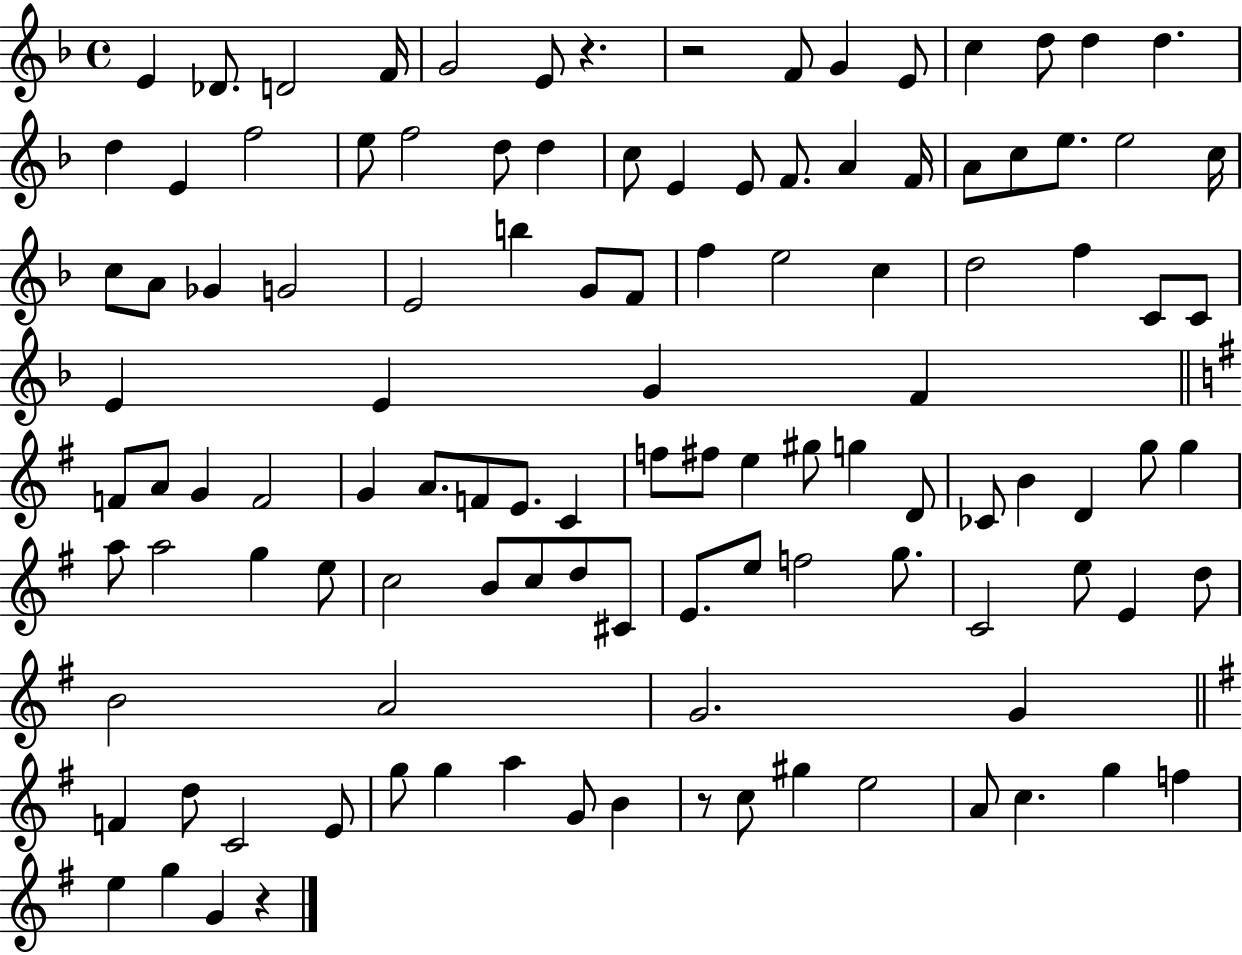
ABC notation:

X:1
T:
M:C
L:1/8
K:F
E2 _D3/2 =D4 F/2 | G4 E z3 | z4 F G2 E | c2 d d2 d3 |
d2 E2 f4 | e f4 d d2 | c E2 E F3/2 A2 F/2 | A c e3/2 e4 c/2 |
c A _G2 =G4 | E4 =b2 G F | f2 e4 c2 | d4 f2 C C |
E2 E2 G2 F2 ||
K:G
=F A G2 =F4 | G2 A3/2 =F E3/2 C2 | =f ^f e2 ^g =g2 D | _C B2 D2 g g2 |
a a4 g2 e | c4 B c d ^C | E3/2 e =f4 g3/2 | C4 e E2 d |
B4 A4 | G6 G2 ||
K:G
=F2 d C4 E | g g2 a2 G B2 | z c ^g2 e4 | A c3 g2 =f2 |
e2 g2 G2 z2 |]